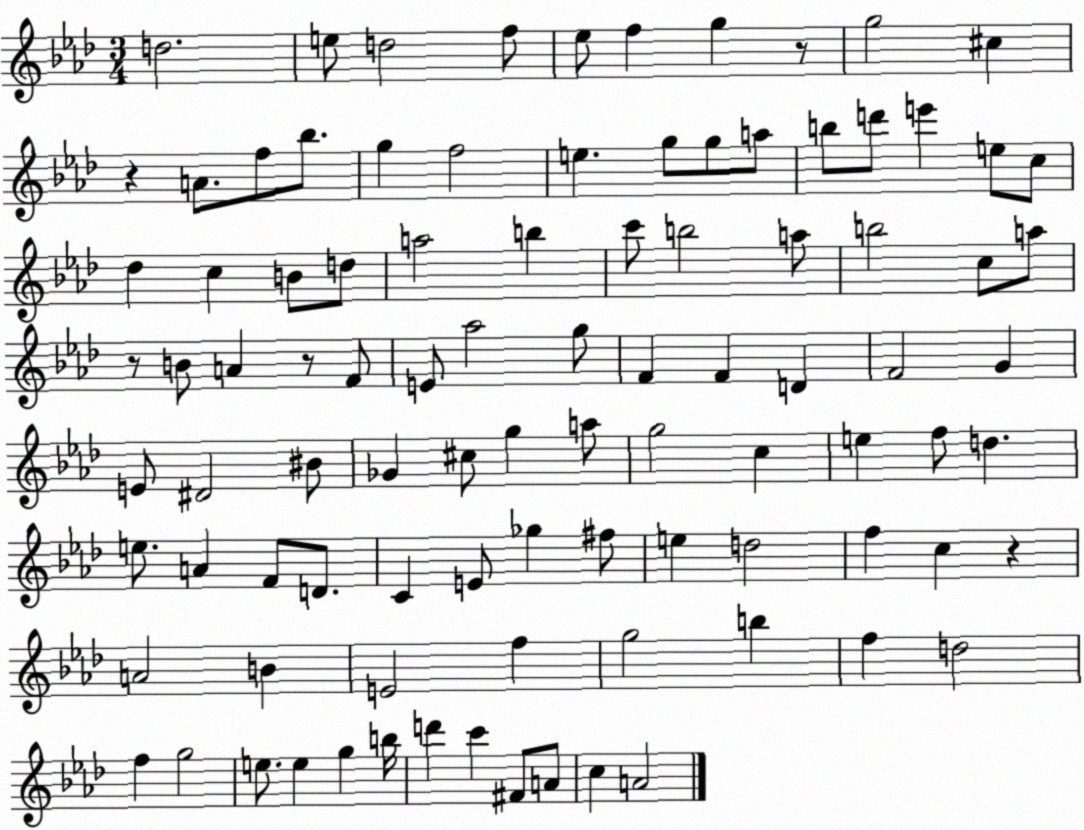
X:1
T:
M:3/4
L:1/8
K:Ab
=d6 | =e =d4 f | e f2 g2 z | g4 ^c2 |
z2 =A3/2 f b3/2 | g2 f4 | =e3 g g =a | =b =d' =e'2 =e c |
d2 c2 =B =d | =a4 =b2 | c' =b4 =a | =b4 c =a |
z =B =A2 z F | =E a4 g | F2 F2 =D2 | F4 G2 |
=E ^D4 ^B | _G2 ^c =g2 =a | g4 c2 | =e2 f =d3 |
=e3/2 =A2 F =D3/2 | C2 =E _g2 ^f | =e2 =d4 | f2 c2 z2 |
=A4 =B2 | =E4 f2 | g4 =b2 | f2 =d4 |
f2 g4 | =e3/2 =e2 g2 =b/2 | =d'2 c'2 ^F =A | c2 =A4 |]